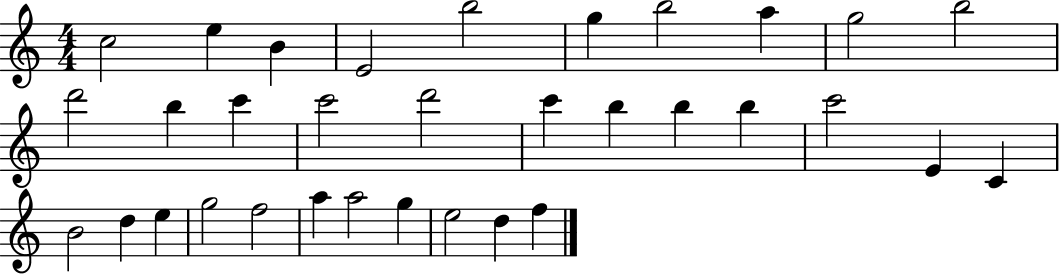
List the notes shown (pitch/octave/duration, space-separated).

C5/h E5/q B4/q E4/h B5/h G5/q B5/h A5/q G5/h B5/h D6/h B5/q C6/q C6/h D6/h C6/q B5/q B5/q B5/q C6/h E4/q C4/q B4/h D5/q E5/q G5/h F5/h A5/q A5/h G5/q E5/h D5/q F5/q